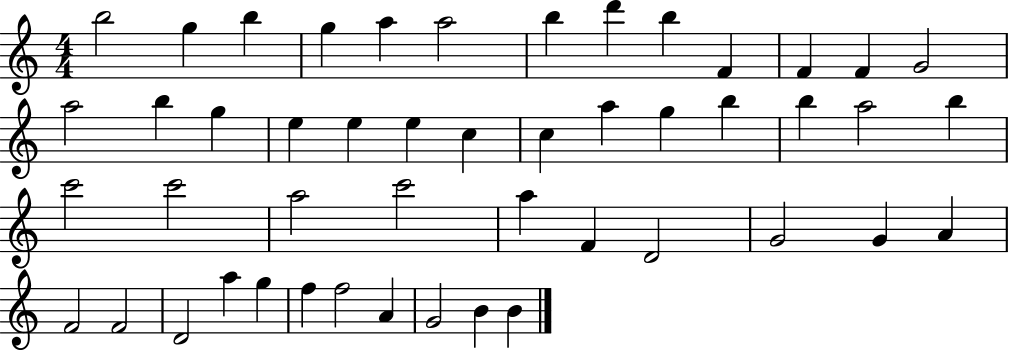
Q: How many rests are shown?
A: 0